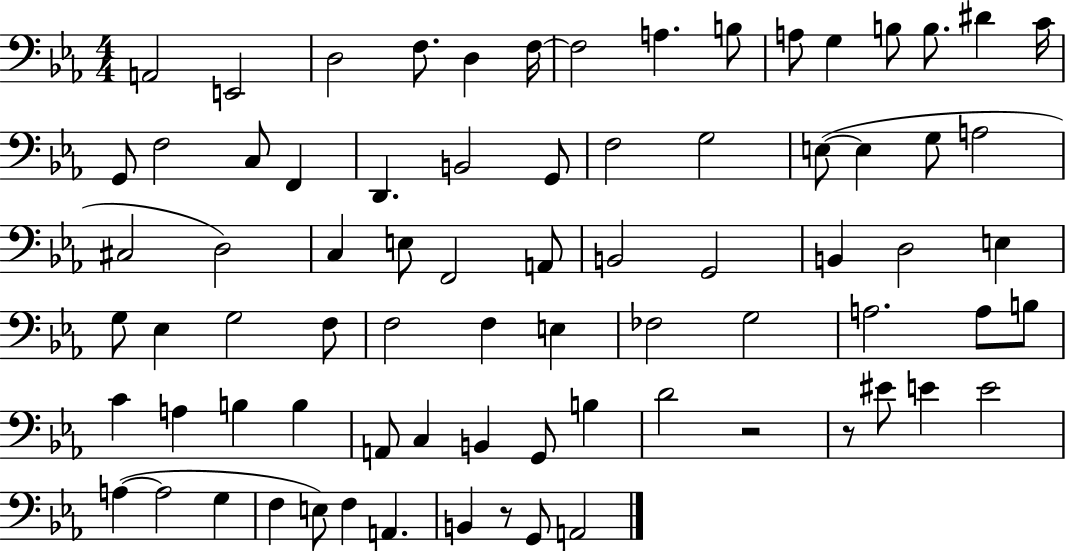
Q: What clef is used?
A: bass